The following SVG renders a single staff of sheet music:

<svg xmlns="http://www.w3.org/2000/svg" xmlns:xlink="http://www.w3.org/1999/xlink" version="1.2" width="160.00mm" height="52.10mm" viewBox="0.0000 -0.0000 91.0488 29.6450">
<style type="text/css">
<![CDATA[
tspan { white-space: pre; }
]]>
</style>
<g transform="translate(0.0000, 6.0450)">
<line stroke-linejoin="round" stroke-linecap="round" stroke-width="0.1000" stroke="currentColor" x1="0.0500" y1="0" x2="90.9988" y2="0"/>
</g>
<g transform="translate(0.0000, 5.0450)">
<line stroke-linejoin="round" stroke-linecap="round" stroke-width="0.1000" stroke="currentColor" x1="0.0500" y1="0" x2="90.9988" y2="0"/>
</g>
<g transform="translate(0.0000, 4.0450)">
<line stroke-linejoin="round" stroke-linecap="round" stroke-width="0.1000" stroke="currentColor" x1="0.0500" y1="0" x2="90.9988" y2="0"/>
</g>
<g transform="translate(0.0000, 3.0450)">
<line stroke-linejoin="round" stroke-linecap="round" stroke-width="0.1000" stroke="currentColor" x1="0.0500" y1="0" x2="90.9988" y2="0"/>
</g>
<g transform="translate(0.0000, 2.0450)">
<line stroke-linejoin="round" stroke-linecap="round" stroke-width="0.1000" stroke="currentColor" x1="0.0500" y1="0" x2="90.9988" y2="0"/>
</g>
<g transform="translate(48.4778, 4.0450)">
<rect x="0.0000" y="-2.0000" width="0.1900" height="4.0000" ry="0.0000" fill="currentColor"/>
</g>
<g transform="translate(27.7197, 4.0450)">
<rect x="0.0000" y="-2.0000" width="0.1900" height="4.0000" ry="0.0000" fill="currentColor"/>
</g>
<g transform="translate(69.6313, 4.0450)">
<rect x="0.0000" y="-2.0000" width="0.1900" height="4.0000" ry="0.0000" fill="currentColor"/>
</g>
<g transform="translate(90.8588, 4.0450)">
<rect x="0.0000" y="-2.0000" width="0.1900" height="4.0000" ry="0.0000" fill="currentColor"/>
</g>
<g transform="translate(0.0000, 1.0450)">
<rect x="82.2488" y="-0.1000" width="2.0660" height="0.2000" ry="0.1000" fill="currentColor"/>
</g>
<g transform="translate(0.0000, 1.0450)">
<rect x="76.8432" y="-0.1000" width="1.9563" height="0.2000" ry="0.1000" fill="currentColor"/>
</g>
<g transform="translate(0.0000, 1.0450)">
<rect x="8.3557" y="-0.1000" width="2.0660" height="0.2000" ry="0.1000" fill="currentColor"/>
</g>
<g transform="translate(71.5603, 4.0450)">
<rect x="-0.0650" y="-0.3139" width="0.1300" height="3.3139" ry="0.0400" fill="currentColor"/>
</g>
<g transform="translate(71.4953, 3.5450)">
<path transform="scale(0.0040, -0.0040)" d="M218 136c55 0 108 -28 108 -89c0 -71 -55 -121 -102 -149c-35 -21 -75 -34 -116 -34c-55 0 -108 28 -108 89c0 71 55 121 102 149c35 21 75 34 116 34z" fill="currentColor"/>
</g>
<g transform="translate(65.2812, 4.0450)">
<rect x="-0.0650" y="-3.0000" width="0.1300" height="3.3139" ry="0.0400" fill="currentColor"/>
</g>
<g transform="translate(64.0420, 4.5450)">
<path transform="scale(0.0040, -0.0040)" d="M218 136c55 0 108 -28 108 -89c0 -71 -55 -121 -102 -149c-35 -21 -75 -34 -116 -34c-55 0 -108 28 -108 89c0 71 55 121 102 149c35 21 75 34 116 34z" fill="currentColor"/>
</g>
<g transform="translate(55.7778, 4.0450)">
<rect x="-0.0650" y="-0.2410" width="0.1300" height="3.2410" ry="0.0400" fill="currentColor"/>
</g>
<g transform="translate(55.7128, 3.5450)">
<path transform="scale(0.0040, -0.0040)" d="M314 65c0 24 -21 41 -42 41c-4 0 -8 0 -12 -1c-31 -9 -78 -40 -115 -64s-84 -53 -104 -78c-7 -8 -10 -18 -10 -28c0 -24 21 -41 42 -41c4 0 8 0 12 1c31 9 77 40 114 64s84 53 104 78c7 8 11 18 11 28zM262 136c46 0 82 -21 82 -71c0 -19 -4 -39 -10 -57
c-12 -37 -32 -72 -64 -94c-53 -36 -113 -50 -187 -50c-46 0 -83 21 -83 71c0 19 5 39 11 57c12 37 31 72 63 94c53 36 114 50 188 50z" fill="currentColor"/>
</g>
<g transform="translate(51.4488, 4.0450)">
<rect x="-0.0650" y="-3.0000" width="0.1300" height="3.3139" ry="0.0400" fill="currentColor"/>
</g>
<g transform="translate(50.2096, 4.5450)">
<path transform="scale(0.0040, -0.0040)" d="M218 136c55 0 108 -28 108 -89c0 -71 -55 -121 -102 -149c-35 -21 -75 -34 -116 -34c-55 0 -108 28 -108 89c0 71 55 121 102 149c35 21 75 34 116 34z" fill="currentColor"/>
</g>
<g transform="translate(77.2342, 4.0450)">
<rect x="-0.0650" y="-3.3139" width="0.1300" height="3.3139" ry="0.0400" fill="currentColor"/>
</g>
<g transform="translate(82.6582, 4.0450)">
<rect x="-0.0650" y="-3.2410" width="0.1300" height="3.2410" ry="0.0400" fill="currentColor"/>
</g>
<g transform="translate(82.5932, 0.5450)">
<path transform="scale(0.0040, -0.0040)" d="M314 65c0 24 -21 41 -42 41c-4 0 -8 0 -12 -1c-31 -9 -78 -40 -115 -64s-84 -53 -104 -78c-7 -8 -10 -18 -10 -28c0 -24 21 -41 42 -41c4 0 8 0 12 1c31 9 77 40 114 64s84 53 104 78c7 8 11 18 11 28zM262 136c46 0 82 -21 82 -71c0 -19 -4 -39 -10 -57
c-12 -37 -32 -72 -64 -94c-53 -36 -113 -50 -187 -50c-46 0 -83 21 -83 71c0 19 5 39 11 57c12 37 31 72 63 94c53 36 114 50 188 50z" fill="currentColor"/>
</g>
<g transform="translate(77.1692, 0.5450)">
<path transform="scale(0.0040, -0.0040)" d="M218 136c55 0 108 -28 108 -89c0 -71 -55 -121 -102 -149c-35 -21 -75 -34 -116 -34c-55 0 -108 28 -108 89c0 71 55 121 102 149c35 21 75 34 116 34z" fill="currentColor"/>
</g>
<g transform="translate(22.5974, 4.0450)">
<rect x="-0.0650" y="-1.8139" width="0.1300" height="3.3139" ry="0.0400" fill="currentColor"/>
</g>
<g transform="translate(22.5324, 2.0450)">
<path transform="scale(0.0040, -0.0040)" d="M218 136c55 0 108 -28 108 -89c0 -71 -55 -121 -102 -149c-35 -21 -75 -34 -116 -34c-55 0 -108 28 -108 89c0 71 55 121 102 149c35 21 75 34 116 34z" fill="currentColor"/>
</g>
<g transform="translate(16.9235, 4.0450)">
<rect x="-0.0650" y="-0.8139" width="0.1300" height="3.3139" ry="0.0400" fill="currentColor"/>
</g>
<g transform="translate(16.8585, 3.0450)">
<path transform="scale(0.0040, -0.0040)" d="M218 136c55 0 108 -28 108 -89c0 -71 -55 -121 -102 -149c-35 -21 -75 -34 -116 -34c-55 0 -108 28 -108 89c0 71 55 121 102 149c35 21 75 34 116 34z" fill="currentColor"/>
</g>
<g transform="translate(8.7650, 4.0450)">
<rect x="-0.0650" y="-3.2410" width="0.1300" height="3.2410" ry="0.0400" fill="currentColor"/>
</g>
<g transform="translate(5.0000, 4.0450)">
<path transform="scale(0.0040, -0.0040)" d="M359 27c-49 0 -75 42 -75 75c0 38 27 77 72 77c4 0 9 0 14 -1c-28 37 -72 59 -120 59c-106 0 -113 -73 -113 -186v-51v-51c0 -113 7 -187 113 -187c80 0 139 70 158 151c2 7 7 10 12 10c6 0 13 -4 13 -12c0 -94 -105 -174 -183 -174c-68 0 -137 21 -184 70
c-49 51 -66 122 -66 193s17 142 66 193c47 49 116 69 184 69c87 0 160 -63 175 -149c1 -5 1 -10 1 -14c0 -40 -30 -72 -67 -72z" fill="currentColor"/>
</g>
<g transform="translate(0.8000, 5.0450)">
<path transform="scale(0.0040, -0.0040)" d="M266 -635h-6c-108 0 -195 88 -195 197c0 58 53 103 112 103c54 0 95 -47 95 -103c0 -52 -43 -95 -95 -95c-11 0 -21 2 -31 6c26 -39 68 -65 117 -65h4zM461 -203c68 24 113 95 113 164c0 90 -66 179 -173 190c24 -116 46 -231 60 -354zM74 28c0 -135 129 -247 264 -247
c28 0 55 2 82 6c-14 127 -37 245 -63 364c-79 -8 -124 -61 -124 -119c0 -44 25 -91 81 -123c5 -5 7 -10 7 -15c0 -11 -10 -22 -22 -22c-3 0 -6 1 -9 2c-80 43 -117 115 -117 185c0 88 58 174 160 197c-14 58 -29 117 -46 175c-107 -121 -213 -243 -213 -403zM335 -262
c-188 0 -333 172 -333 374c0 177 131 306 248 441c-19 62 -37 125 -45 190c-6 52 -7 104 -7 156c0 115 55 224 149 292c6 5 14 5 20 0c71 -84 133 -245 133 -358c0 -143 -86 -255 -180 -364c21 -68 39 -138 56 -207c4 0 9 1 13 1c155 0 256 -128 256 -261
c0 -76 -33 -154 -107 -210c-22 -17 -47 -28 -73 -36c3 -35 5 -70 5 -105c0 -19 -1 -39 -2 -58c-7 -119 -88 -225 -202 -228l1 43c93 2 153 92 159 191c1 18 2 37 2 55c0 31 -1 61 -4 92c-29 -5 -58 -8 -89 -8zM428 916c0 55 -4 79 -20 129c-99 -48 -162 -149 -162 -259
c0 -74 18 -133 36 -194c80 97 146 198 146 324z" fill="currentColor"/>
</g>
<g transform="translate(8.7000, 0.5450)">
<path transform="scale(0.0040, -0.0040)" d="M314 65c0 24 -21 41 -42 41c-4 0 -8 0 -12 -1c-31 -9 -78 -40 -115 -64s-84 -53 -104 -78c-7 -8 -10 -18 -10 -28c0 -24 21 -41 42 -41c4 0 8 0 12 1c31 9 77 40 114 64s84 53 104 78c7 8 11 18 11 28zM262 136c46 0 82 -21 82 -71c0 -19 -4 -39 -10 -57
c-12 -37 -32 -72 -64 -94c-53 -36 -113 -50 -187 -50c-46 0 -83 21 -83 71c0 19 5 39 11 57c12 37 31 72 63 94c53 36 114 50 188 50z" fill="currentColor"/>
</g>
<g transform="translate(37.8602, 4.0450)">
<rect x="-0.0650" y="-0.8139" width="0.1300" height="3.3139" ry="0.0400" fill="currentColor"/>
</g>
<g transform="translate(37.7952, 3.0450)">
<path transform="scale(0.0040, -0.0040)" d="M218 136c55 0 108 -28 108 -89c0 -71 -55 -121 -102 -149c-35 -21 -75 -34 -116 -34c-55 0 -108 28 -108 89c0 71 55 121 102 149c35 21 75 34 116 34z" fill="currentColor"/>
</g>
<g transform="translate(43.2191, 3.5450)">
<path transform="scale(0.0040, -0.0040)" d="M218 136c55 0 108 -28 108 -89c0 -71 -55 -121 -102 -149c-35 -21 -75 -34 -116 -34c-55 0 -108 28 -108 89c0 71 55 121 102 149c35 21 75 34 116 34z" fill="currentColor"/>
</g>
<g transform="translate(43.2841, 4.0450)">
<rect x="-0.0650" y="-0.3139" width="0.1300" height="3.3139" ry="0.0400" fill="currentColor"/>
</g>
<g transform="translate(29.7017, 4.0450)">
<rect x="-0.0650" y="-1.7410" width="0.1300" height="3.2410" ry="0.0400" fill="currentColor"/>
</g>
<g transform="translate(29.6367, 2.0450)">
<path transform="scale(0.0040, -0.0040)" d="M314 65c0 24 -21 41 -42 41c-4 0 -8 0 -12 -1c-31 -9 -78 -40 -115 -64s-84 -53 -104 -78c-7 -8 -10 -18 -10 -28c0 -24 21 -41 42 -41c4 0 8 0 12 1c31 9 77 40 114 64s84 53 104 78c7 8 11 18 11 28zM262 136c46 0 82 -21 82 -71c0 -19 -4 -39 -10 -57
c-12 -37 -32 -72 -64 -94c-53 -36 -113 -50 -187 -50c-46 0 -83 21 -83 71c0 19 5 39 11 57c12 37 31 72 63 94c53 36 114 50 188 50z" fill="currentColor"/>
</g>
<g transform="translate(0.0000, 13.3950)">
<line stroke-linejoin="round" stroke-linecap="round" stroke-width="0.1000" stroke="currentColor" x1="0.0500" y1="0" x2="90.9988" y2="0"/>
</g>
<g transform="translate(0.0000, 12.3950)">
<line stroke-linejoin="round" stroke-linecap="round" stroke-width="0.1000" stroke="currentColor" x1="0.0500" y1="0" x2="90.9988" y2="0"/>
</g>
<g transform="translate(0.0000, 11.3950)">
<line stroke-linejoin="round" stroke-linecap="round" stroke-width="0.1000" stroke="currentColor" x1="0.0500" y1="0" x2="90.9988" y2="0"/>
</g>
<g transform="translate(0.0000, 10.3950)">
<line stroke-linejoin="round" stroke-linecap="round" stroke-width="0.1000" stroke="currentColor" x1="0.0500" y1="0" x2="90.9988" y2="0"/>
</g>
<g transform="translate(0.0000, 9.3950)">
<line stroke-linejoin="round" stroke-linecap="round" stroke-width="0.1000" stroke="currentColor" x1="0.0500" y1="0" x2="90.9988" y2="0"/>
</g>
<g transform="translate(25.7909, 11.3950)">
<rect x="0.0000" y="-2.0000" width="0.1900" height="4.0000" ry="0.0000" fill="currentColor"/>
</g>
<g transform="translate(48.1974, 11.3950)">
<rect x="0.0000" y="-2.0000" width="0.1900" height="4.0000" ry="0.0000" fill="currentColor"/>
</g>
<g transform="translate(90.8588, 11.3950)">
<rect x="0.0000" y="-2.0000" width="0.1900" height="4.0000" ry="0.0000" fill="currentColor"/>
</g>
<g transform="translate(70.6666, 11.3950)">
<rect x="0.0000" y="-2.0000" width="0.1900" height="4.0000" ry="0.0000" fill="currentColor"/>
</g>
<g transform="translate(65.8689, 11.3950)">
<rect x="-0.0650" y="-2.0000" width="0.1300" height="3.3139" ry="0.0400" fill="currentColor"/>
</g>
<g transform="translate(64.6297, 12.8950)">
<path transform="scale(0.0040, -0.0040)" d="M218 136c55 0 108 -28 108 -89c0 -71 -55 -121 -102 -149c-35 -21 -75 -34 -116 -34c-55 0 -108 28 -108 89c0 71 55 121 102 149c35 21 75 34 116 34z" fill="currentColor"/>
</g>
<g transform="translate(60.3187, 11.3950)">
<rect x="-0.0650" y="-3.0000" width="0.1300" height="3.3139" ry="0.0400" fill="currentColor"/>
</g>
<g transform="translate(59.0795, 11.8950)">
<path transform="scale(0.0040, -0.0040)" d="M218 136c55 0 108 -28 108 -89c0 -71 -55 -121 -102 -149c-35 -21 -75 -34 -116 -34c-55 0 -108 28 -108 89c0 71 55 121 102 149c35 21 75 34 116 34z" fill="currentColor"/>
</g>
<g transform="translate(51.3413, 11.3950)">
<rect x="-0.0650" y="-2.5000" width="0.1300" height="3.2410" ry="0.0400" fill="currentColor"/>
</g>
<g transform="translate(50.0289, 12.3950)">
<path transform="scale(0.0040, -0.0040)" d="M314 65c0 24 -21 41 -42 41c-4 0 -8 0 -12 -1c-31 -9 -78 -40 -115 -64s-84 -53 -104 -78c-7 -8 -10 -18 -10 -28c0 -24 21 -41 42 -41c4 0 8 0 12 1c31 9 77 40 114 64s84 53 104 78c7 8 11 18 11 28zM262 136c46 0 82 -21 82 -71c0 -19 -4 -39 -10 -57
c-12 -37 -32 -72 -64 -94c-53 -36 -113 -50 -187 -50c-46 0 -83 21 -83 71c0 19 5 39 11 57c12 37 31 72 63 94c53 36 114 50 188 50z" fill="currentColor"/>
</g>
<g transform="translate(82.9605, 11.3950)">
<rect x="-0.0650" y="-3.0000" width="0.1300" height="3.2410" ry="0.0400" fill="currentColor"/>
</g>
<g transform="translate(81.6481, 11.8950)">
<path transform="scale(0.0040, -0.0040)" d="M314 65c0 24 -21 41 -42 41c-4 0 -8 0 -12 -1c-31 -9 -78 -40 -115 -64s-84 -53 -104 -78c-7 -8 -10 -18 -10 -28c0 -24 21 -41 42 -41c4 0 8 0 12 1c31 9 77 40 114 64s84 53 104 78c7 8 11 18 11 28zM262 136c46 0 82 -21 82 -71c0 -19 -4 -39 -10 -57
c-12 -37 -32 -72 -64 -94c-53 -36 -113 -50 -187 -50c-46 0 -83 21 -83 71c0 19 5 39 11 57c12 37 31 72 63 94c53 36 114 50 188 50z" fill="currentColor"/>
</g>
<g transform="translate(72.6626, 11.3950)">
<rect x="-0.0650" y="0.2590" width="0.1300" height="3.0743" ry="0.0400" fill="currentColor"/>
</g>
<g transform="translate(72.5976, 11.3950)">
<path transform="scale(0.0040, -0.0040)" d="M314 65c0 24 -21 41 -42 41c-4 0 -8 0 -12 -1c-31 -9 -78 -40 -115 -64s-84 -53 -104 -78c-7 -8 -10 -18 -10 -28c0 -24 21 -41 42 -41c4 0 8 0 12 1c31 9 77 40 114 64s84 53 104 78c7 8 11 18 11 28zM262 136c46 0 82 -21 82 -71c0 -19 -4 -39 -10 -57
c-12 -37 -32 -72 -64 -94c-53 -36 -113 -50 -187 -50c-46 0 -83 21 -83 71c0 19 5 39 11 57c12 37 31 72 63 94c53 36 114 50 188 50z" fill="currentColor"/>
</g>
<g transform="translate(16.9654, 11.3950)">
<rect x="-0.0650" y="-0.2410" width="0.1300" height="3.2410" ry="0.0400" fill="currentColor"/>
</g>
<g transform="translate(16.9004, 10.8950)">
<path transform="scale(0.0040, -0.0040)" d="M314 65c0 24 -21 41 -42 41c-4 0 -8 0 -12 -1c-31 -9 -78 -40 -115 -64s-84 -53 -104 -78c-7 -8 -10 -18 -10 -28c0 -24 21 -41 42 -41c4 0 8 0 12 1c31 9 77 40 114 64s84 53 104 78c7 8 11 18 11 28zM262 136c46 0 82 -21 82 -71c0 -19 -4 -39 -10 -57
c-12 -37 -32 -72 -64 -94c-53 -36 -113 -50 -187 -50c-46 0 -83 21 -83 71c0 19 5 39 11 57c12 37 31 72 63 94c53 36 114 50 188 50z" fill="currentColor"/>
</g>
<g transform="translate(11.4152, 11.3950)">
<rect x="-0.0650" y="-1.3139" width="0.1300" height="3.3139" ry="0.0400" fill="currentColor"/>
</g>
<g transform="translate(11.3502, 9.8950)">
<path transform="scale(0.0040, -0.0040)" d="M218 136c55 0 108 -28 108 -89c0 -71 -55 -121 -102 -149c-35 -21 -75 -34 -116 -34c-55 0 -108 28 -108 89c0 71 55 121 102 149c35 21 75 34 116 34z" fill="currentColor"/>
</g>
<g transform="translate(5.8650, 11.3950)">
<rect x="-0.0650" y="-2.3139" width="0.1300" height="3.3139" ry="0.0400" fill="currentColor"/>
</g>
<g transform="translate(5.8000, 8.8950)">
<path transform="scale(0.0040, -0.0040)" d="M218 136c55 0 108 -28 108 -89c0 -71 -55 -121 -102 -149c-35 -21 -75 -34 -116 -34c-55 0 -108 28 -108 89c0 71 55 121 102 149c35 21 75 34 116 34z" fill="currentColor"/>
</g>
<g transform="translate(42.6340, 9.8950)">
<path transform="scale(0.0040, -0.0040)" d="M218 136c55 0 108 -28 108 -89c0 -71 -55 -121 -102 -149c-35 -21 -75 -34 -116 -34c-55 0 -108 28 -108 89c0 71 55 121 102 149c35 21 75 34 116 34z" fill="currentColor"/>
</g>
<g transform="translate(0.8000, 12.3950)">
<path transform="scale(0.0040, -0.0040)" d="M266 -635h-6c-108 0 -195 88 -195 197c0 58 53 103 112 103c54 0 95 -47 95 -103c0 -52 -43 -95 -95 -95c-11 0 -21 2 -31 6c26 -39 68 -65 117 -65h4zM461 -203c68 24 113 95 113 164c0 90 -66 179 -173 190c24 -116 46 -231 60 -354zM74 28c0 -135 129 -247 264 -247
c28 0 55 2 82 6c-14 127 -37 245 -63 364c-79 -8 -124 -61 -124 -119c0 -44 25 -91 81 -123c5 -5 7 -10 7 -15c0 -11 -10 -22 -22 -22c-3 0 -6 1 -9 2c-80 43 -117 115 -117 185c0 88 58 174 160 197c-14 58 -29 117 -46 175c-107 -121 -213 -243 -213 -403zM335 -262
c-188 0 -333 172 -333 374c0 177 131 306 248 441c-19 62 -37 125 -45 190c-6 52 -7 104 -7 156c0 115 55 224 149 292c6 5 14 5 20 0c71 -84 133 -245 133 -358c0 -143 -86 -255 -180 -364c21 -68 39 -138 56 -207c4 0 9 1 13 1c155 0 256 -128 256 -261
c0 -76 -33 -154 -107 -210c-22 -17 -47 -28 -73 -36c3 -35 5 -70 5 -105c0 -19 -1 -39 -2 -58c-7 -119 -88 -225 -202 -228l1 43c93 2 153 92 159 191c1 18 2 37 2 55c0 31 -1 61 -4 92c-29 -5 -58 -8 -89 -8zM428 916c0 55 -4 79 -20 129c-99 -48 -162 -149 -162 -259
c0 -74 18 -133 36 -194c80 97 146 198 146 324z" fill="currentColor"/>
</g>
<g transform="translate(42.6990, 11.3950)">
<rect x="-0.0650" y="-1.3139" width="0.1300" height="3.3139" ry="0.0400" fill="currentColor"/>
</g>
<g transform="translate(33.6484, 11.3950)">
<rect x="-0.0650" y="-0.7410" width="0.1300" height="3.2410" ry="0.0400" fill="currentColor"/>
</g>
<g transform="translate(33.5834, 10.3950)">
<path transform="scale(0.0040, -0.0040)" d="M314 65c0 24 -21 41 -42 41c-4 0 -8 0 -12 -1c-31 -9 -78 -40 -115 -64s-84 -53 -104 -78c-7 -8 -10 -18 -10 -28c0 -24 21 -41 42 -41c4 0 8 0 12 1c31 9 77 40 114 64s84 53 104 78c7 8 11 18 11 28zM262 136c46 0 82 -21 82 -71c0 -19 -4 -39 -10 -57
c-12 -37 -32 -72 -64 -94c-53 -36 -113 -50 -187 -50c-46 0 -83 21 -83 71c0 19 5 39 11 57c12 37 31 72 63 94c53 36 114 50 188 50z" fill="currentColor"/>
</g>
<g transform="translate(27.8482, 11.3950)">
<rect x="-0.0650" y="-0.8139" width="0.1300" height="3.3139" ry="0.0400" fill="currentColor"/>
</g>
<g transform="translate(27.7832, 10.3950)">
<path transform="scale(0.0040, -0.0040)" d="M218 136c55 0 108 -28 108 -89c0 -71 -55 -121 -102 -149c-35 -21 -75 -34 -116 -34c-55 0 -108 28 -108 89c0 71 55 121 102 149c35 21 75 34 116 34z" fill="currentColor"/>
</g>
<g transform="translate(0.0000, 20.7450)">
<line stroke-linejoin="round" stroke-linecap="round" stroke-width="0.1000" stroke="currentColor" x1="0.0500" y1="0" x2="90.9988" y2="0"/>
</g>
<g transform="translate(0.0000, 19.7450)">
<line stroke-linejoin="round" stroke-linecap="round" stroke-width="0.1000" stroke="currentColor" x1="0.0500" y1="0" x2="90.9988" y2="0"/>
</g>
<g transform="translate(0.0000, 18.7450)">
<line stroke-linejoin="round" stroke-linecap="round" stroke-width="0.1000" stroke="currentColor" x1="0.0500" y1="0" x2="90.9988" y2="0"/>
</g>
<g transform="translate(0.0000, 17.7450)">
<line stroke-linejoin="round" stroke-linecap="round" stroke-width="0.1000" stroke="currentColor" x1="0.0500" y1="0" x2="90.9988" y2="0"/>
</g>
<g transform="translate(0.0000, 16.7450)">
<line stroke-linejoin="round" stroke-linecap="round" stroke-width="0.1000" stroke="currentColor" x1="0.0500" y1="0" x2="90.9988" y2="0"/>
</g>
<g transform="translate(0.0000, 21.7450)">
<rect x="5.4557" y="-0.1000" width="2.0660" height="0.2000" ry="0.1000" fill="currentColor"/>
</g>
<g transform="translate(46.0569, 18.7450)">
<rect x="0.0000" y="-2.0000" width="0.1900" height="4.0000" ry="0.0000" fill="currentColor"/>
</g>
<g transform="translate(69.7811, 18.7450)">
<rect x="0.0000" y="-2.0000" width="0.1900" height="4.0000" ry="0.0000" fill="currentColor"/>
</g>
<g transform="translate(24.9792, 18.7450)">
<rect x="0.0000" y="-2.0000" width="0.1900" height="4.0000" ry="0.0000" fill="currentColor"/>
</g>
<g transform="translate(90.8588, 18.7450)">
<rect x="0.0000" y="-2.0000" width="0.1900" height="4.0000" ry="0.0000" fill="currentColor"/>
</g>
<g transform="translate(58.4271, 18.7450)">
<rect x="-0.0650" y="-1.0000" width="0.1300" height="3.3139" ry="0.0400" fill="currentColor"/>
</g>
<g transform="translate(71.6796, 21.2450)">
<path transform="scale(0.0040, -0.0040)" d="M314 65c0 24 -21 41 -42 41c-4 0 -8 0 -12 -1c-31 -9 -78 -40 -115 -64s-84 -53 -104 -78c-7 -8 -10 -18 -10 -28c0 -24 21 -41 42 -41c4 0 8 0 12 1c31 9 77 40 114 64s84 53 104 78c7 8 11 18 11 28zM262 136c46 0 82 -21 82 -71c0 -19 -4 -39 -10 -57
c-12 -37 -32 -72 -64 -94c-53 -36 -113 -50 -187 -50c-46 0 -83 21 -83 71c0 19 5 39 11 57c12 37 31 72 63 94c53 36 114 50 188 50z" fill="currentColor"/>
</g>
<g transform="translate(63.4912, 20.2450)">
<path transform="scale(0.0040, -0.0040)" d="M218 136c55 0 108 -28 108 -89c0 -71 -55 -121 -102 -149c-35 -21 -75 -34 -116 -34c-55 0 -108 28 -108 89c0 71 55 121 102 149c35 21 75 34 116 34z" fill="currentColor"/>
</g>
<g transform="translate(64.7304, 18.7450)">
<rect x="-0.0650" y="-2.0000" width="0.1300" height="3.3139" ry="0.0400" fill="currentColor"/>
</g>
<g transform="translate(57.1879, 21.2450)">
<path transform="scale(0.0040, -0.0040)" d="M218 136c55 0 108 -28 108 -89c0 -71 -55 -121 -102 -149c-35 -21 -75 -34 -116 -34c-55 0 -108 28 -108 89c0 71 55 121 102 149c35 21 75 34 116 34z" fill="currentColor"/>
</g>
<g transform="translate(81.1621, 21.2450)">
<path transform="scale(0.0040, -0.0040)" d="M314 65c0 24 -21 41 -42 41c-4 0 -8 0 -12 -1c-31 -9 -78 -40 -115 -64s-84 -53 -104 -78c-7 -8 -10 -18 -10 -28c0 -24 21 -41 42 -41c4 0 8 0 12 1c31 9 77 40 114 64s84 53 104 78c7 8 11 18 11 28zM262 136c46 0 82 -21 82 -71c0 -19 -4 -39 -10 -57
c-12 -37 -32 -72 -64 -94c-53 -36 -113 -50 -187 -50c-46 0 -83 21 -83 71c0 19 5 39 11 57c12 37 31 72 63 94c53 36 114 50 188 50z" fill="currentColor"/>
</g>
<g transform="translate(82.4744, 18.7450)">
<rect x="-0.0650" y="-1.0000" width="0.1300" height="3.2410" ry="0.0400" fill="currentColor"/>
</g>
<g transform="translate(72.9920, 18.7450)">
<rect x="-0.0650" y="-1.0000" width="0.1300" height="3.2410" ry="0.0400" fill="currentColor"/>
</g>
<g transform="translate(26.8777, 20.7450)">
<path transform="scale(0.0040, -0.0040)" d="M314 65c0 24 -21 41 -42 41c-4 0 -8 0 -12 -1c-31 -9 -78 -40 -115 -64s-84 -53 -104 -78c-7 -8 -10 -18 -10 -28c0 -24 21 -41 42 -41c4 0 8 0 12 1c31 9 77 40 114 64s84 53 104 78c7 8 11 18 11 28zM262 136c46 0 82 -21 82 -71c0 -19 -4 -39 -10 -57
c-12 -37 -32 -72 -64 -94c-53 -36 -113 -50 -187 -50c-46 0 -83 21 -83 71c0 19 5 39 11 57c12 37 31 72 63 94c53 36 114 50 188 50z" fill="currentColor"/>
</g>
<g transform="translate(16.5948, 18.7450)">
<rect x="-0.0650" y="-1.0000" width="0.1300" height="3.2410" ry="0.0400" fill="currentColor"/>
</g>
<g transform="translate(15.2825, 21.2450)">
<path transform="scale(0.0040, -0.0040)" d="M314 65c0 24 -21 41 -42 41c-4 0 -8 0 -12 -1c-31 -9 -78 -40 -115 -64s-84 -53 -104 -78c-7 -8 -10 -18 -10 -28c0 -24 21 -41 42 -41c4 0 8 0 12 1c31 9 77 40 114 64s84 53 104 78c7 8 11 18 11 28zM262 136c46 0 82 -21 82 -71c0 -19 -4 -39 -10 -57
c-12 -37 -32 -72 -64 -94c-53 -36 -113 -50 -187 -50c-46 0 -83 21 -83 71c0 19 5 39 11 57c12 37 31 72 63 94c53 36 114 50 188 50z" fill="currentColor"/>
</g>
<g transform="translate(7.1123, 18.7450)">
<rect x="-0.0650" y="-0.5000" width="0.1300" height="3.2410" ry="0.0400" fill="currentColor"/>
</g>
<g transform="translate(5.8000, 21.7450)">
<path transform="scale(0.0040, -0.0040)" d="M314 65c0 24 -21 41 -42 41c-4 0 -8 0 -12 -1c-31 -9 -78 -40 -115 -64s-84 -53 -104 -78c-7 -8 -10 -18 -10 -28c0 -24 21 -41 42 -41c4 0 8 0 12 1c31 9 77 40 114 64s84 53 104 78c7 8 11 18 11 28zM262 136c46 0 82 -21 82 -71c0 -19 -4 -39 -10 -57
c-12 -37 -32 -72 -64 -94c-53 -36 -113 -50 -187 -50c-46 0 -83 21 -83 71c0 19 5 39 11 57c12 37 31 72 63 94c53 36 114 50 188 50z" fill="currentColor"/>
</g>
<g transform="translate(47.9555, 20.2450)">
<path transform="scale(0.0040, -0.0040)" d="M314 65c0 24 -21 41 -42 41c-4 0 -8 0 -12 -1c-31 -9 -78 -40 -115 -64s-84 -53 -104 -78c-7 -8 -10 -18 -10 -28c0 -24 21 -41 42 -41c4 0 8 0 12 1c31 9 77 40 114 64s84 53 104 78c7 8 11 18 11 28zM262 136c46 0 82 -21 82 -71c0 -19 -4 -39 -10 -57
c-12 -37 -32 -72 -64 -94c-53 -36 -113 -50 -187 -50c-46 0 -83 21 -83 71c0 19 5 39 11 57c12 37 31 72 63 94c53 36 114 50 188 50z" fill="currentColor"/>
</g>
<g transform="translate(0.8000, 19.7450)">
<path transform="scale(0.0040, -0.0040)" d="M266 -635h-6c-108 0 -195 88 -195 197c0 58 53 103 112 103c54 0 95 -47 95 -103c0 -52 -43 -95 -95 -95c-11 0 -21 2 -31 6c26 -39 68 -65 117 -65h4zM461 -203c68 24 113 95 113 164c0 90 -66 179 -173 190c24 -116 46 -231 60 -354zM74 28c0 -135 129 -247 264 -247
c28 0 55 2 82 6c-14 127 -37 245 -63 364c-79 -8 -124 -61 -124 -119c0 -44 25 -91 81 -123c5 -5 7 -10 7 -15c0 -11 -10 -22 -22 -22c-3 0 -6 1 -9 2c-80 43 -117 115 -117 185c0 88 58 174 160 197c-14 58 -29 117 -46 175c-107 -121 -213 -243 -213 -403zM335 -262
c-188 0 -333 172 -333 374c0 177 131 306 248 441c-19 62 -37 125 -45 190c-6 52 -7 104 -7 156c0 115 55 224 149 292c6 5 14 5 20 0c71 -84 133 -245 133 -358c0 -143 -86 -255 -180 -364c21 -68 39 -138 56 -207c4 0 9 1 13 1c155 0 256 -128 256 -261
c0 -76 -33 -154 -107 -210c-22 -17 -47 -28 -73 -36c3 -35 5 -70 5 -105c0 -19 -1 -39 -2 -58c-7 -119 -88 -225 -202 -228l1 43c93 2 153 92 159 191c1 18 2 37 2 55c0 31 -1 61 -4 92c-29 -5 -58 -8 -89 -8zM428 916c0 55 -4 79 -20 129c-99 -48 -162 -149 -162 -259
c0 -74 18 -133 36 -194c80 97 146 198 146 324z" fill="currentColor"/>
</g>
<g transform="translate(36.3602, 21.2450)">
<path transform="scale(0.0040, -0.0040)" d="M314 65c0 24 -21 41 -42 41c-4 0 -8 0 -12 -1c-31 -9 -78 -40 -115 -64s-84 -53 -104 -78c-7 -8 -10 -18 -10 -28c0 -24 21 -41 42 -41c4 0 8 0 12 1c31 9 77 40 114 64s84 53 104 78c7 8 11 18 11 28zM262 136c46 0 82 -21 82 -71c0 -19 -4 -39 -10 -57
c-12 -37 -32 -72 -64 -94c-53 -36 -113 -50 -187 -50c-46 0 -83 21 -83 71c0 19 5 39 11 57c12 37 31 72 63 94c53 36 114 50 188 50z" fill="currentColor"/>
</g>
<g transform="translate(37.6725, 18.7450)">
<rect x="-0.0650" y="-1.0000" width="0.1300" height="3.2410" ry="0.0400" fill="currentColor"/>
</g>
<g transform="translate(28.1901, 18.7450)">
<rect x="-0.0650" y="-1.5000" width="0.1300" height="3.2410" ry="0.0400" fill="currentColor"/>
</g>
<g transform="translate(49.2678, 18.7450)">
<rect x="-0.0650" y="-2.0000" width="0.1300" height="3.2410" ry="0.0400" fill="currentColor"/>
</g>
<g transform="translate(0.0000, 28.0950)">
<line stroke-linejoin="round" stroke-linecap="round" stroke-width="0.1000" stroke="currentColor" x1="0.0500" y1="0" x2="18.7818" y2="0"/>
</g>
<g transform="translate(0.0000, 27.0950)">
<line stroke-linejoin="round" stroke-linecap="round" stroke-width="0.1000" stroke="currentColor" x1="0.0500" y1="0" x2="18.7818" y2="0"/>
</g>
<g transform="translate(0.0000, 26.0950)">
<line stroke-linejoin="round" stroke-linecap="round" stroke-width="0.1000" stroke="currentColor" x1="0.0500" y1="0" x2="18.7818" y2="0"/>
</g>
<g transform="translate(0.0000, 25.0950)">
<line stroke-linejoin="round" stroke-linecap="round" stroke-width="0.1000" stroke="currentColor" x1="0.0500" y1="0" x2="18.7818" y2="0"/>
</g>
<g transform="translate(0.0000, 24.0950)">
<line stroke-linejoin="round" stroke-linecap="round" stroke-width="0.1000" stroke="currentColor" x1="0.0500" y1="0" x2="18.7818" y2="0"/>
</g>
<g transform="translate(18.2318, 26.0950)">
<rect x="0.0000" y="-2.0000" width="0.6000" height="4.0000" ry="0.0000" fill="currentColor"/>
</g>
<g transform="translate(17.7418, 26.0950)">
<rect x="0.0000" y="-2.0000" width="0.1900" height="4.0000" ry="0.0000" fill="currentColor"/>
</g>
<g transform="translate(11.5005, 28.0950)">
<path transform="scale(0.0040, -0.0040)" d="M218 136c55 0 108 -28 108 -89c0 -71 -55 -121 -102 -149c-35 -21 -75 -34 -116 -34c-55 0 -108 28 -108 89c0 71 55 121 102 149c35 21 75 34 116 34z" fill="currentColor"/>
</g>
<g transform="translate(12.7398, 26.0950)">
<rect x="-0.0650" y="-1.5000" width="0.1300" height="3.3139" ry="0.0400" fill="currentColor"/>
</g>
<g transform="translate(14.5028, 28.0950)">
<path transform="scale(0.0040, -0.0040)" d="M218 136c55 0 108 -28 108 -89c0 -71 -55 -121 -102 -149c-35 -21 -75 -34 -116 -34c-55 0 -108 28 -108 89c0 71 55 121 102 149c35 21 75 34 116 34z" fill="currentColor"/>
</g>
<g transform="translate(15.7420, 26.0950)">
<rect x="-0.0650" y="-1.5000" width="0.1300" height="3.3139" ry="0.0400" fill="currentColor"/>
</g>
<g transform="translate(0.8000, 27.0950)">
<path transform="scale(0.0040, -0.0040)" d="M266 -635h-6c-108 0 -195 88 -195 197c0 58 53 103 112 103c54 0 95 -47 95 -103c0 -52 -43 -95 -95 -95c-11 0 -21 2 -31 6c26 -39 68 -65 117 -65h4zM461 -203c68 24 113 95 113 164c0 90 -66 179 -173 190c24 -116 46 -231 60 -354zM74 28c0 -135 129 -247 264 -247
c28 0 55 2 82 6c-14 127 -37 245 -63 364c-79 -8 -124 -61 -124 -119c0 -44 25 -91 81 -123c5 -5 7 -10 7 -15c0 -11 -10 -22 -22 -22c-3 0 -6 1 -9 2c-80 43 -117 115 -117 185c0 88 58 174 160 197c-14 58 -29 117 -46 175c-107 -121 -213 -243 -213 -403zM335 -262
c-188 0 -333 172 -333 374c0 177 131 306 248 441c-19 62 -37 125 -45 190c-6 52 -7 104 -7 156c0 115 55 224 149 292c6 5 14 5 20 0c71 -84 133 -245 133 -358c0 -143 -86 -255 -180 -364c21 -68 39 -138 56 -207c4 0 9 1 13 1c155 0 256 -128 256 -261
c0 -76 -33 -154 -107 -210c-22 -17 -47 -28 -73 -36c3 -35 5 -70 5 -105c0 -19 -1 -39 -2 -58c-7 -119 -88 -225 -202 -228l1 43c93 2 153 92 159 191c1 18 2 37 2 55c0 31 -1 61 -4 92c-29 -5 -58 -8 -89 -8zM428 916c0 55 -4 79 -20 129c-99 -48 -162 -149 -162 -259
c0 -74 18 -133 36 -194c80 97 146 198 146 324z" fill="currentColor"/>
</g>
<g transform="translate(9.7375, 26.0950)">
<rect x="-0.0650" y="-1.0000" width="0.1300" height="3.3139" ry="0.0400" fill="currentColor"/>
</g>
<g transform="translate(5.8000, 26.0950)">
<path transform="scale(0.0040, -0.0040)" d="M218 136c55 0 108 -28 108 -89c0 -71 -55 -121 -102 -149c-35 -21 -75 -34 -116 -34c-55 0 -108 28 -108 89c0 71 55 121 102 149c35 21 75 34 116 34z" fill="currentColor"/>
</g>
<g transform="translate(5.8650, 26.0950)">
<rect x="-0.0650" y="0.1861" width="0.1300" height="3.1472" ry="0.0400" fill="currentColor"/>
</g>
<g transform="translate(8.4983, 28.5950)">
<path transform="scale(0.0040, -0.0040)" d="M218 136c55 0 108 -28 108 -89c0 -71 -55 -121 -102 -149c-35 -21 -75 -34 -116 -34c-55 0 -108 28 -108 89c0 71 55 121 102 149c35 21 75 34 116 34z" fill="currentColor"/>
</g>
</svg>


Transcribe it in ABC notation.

X:1
T:
M:C
L:1/8
K:C
b4 d2 f2 | f4 d2 c2 | A2 c4 A2 | c2 b2 b4 |
g2 e2 c4 | d2 d4 e2 | G4 A2 F2 | B4 A4 |
C4 D4 | E4 D4 | F4 D2 F2 | D4 D4 |
B2 D2 E2 E2 |]